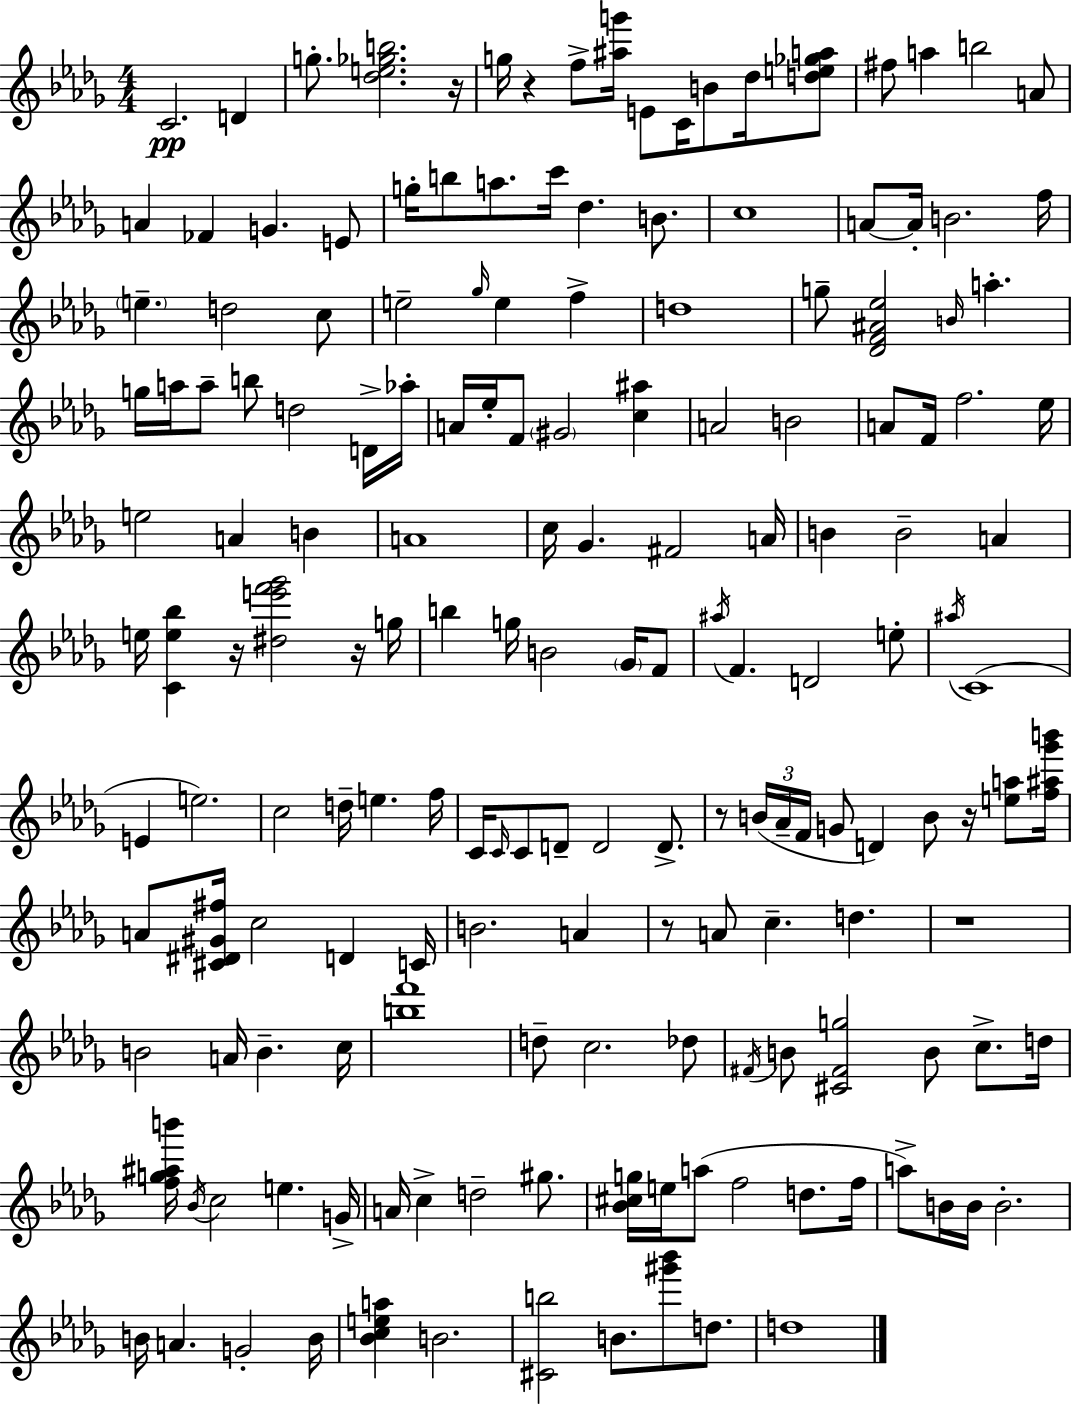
{
  \clef treble
  \numericTimeSignature
  \time 4/4
  \key bes \minor
  c'2.\pp d'4 | g''8.-. <des'' e'' ges'' b''>2. r16 | g''16 r4 f''8-> <ais'' g'''>16 e'8 c'16 b'8 des''16 <d'' e'' ges'' a''>8 | fis''8 a''4 b''2 a'8 | \break a'4 fes'4 g'4. e'8 | g''16-. b''8 a''8. c'''16 des''4. b'8. | c''1 | a'8~ a'16-. b'2. f''16 | \break \parenthesize e''4.-- d''2 c''8 | e''2-- \grace { ges''16 } e''4 f''4-> | d''1 | g''8-- <des' f' ais' ees''>2 \grace { b'16 } a''4.-. | \break g''16 a''16 a''8-- b''8 d''2 d'16-> aes''16-. | a'16 ees''16-. f'8 \parenthesize gis'2 <c'' ais''>4 | a'2 b'2 | a'8 f'16 f''2. ees''16 | \break e''2 a'4 b'4 | a'1 | c''16 ges'4. fis'2 a'16 | b'4 b'2-- a'4 | \break e''16 <c' e'' bes''>4 r16 <dis'' e''' f''' ges'''>2 r16 g''16 | b''4 g''16 b'2 \parenthesize ges'16 f'8 | \acciaccatura { ais''16 } f'4. d'2 e''8-. | \acciaccatura { ais''16 } c'1( | \break e'4 e''2.) | c''2 d''16-- e''4. f''16 | c'16 \grace { c'16 } c'8 d'8-- d'2 d'8.-> | r8 \tuplet 3/2 { b'16( aes'16-- f'16 } g'8 d'4) b'8 r16 <e'' a''>8 <f'' ais'' ges''' b'''>16 | \break a'8 <cis' dis' gis' fis''>16 c''2 d'4 c'16 | b'2. a'4 | r8 a'8 c''4.-- d''4. | r1 | \break b'2 a'16 b'4.-- c''16 | <b'' f'''>1 | d''8-- c''2. des''8 | \acciaccatura { fis'16 } b'8 <cis' fis' g''>2 b'8 c''8.-> d''16 | \break <f'' g'' ais'' b'''>16 \acciaccatura { bes'16 } c''2 e''4. g'16-> | a'16 c''4-> d''2-- gis''8. | <bes' cis'' g''>16 e''16 a''8( f''2 d''8. f''16 | a''8->) b'16 b'16 b'2.-. | \break b'16 a'4. g'2-. b'16 | <bes' c'' e'' a''>4 b'2. | <cis' b''>2 b'8. <gis''' bes'''>8 d''8. | d''1 | \break \bar "|."
}